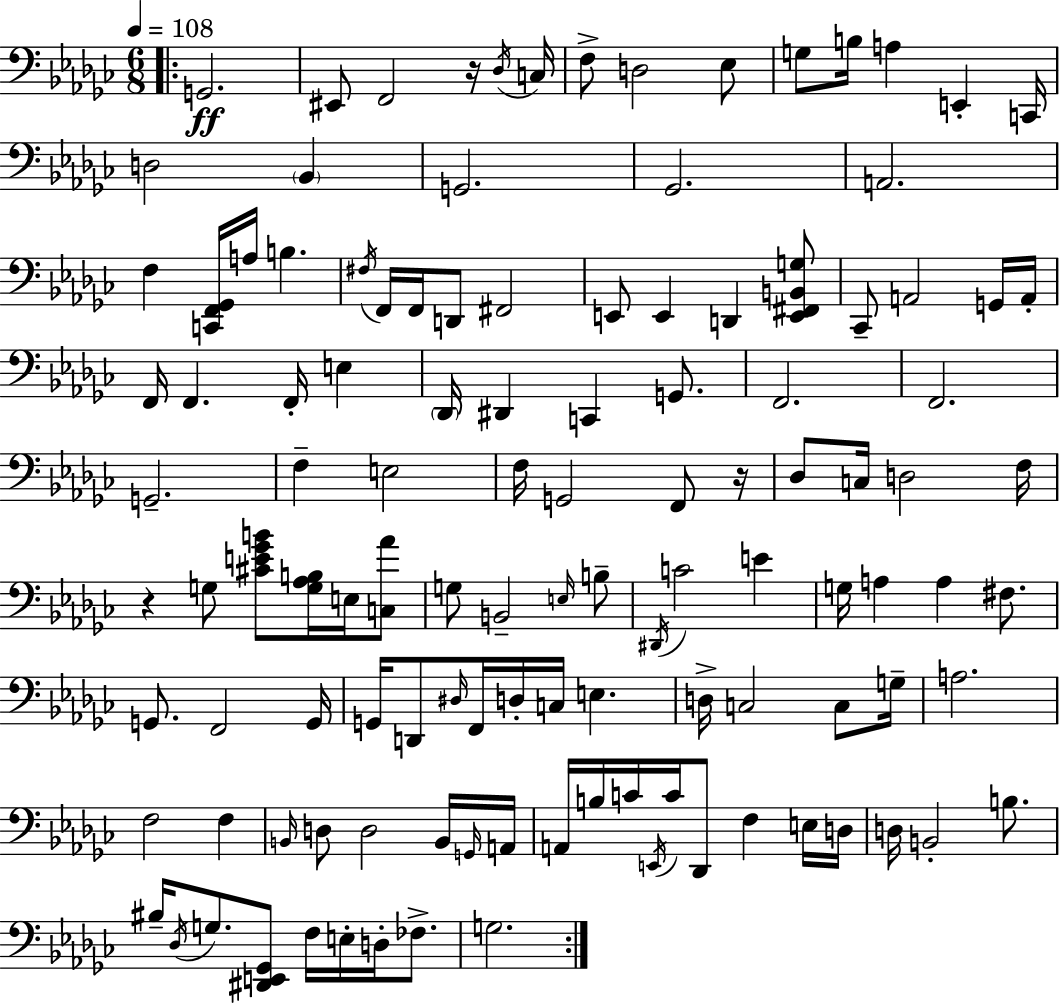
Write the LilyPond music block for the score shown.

{
  \clef bass
  \numericTimeSignature
  \time 6/8
  \key ees \minor
  \tempo 4 = 108
  \repeat volta 2 { \bar ".|:" g,2.\ff | eis,8 f,2 r16 \acciaccatura { des16 } c16 | f8-> d2 ees8 | g8 b16 a4 e,4-. c,16 | \break d2 \parenthesize bes,4 | g,2. | ges,2. | a,2. | \break f4 <c, f, ges,>16 a16 b4. | \acciaccatura { fis16 } f,16 f,16 d,8 fis,2 | e,8 e,4 d,4 <e, fis, b, g>8 | ces,8-- a,2 g,16 a,16-. | \break f,16 f,4. f,16-. e4 | \parenthesize des,16 dis,4 c,4 g,8. | f,2. | f,2. | \break g,2.-- | f4-- e2 | f16 g,2 f,8 r16 | des8 c16 d2 f16 | \break r4 g8 <cis' e' ges' b'>8 <g aes b>16 e16 <c aes'>8 | g8 b,2-- \grace { e16 } b8-- | \acciaccatura { dis,16 } c'2 e'4 | g16 a4 a4 fis8. | \break g,8. f,2 g,16 | g,16 d,8 \grace { dis16 } f,16 d16-. c16 e4. | d16-> c2 c8 g16-- | a2. | \break f2 f4 | \grace { b,16 } d8 d2 b,16 \grace { g,16 } a,16 | a,16 b16 c'16 \acciaccatura { e,16 } c'16 des,8 f4 e16 d16 | d16 b,2-. b8. | \break bis16-- \acciaccatura { des16 } g8. <dis, e, ges,>8 f16 e16-. d16-. fes8.-> | g2. | }
}